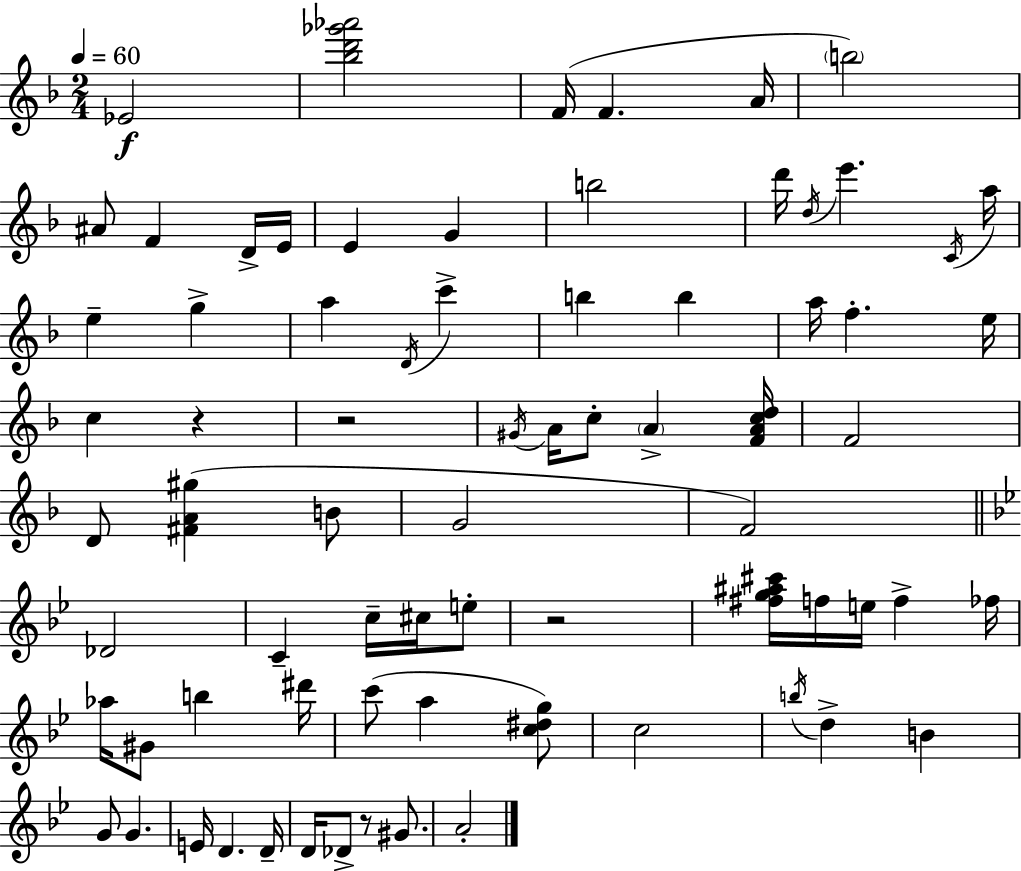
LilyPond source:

{
  \clef treble
  \numericTimeSignature
  \time 2/4
  \key d \minor
  \tempo 4 = 60
  ees'2\f | <bes'' d''' ges''' aes'''>2 | f'16( f'4. a'16 | \parenthesize b''2) | \break ais'8 f'4 d'16-> e'16 | e'4 g'4 | b''2 | d'''16 \acciaccatura { d''16 } e'''4. \acciaccatura { c'16 } a''16 | \break e''4-- g''4-> | a''4 \acciaccatura { d'16 } c'''4-> | b''4 b''4 | a''16 f''4.-. e''16 | \break c''4 r4 | r2 | \acciaccatura { gis'16 } a'16 c''8-. \parenthesize a'4-> <f' a' c'' d''>16 | f'2 | \break d'8 <fis' a' gis''>4( b'8 | g'2 | f'2) | \bar "||" \break \key bes \major des'2 | c'4-- c''16-- cis''16 e''8-. | r2 | <fis'' g'' ais'' cis'''>16 f''16 e''16 f''4-> fes''16 | \break aes''16 gis'8 b''4 dis'''16 | c'''8( a''4 <c'' dis'' g''>8) | c''2 | \acciaccatura { b''16 } d''4-> b'4 | \break g'8 g'4. | e'16 d'4. d'16-- | d'16 des'8-> r8 gis'8. | a'2-. | \break \bar "|."
}